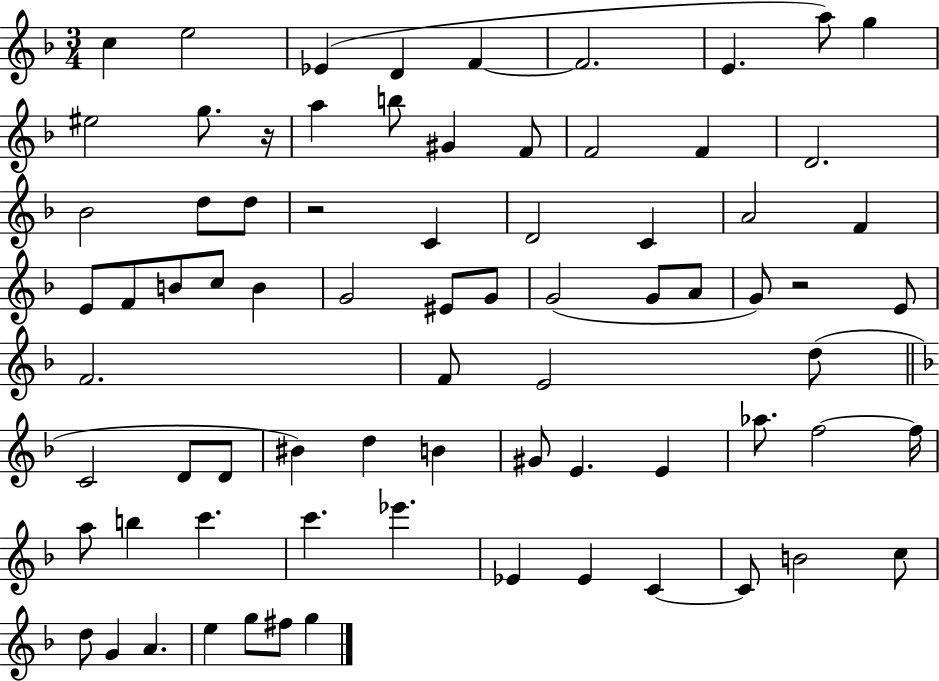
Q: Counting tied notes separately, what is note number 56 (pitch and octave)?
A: A5